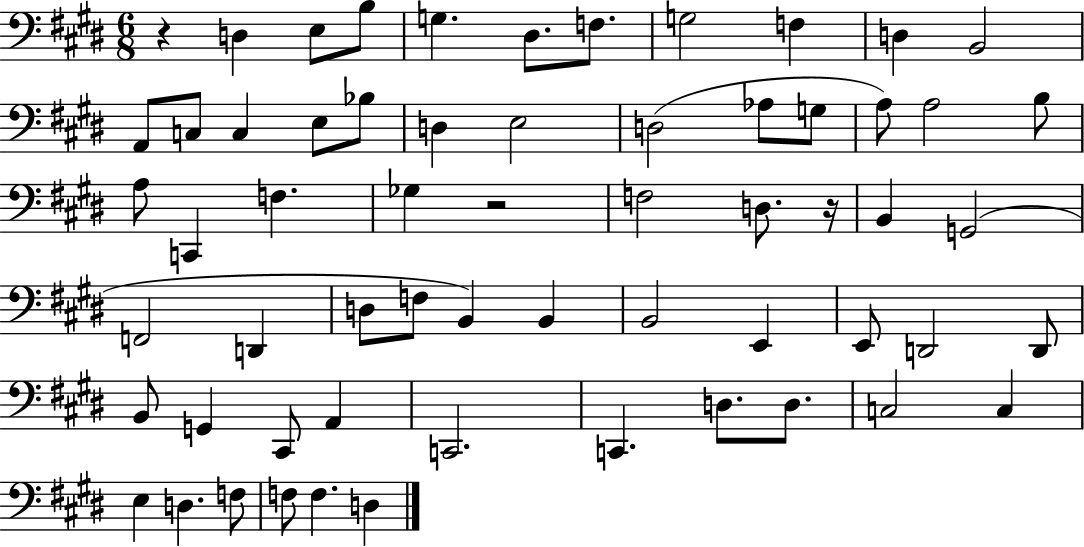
X:1
T:
M:6/8
L:1/8
K:E clef=bass
z2 =D,2 E, B, | =G,3 D,3/2 =F,3/2 | =G,4 =F,2 | =D,2 B,,4 |
A,, =C, =C,2 E, _B, | =D,2 E,4 | (=D,4 _A, =G, | A,) A,4 B, |
A, =C,,2 =F,3 | _G,2 z4 | =F,4 =D,3/2 z/2 | B,,2 (=G,,4 |
=F,,4 =D,,2 | =D, =F, B,,2) B,,2 | B,,4 E,,2 | E,, =D,,4 =D,, |
B,, =G,,2 C,, A,,2 | =C,,6 | =C,,3 =D,3/2 =D,3/2 | =C,4 =C,2 |
E,2 =D,3 =F, | =F, =F,3 =D,2 |]